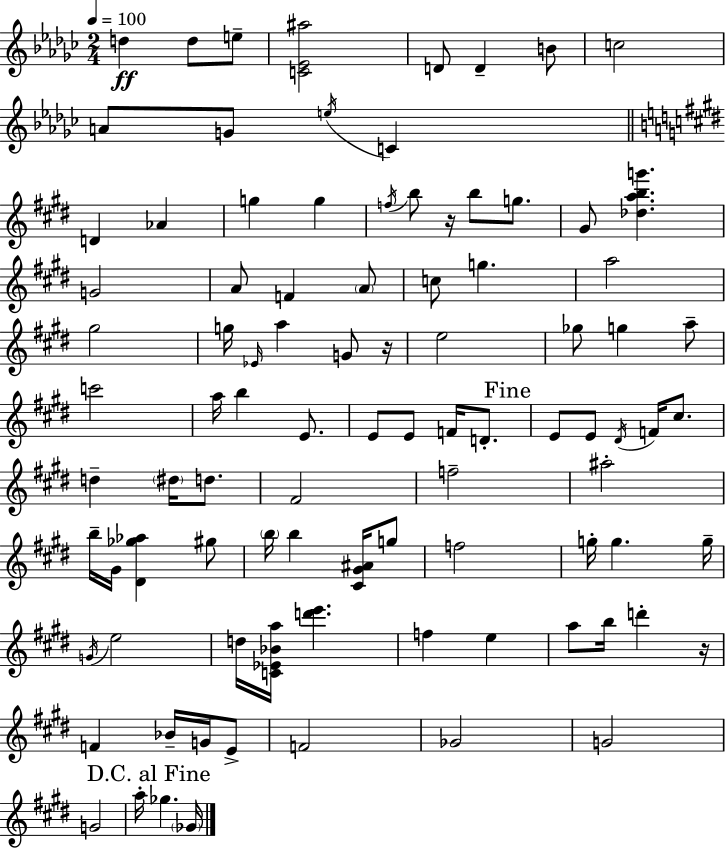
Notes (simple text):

D5/q D5/e E5/e [C4,Eb4,A#5]/h D4/e D4/q B4/e C5/h A4/e G4/e {E5/s} C4/q D4/q Ab4/q G5/q G5/q {F5/s} B5/e R/s B5/e G5/e. G#4/e [Db5,A5,B5,G6]/q. G4/h A4/e F4/q A4/e C5/e G5/q. A5/h G#5/h G5/s {Eb4/s} A5/q G4/e R/s E5/h Gb5/e G5/q A5/e C6/h A5/s B5/q E4/e. E4/e E4/e F4/s D4/e. E4/e E4/e {D#4/s} F4/s C#5/e. D5/q D#5/s D5/e. F#4/h F5/h A#5/h B5/s G#4/s [D#4,Gb5,Ab5]/q G#5/e B5/s B5/q [C#4,G#4,A#4]/s G5/e F5/h G5/s G5/q. G5/s {G4/s} E5/h D5/s [C4,Eb4,Bb4,A5]/s [D6,E6]/q. F5/q E5/q A5/e B5/s D6/q R/s F4/q Bb4/s G4/s E4/e F4/h Gb4/h G4/h G4/h A5/s Gb5/q. Gb4/s